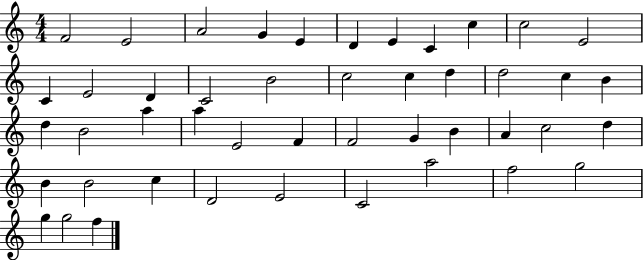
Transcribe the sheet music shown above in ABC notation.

X:1
T:
M:4/4
L:1/8
K:C
F4 E4 | A4 G2 E2 | D2 E2 C2 c2 | c4 E4 |
C2 E4 D2 | C4 B4 | c4 c2 d2 | d4 c2 B2 |
d2 B4 a2 | a2 E4 F2 | F4 G2 B2 | A2 c4 d2 |
B2 B4 c2 | D4 E4 | C4 a4 | f4 g4 |
g2 g4 f2 |]